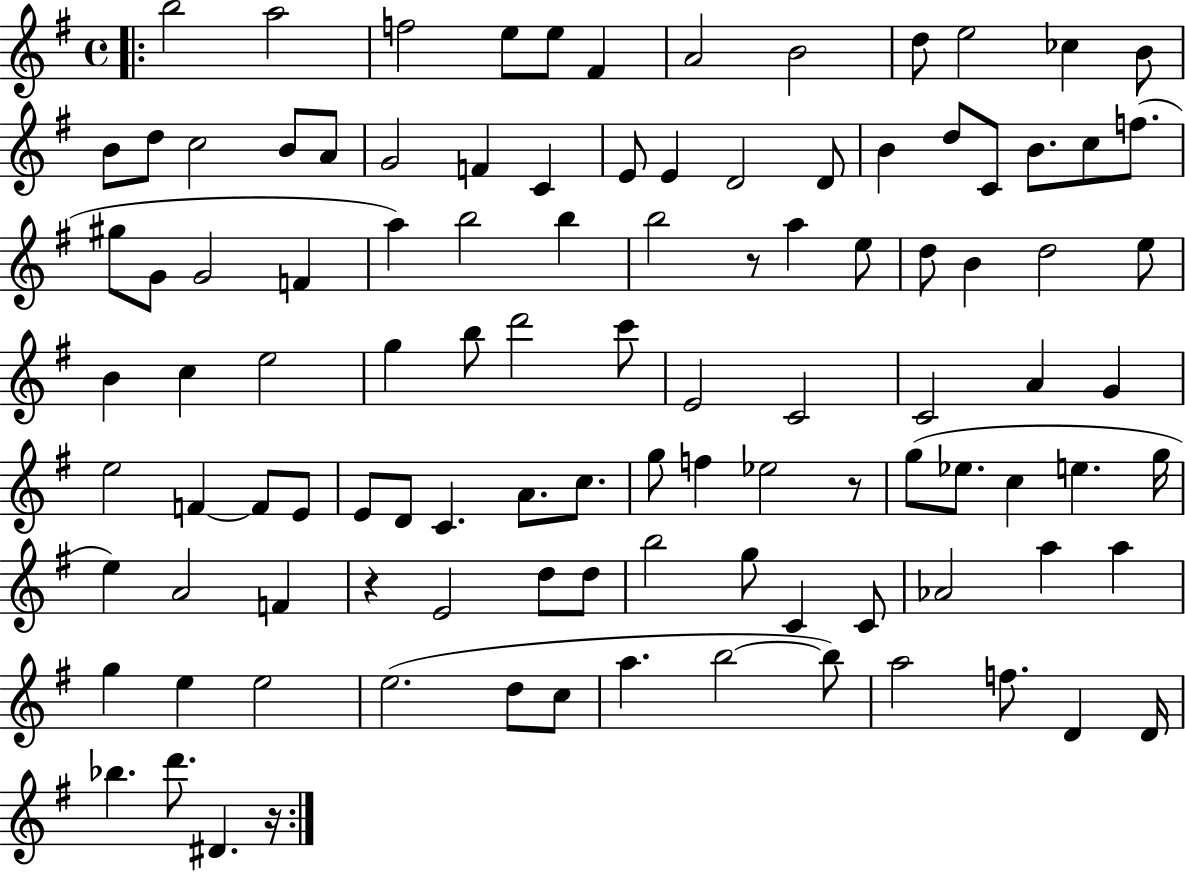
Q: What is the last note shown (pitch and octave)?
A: D#4